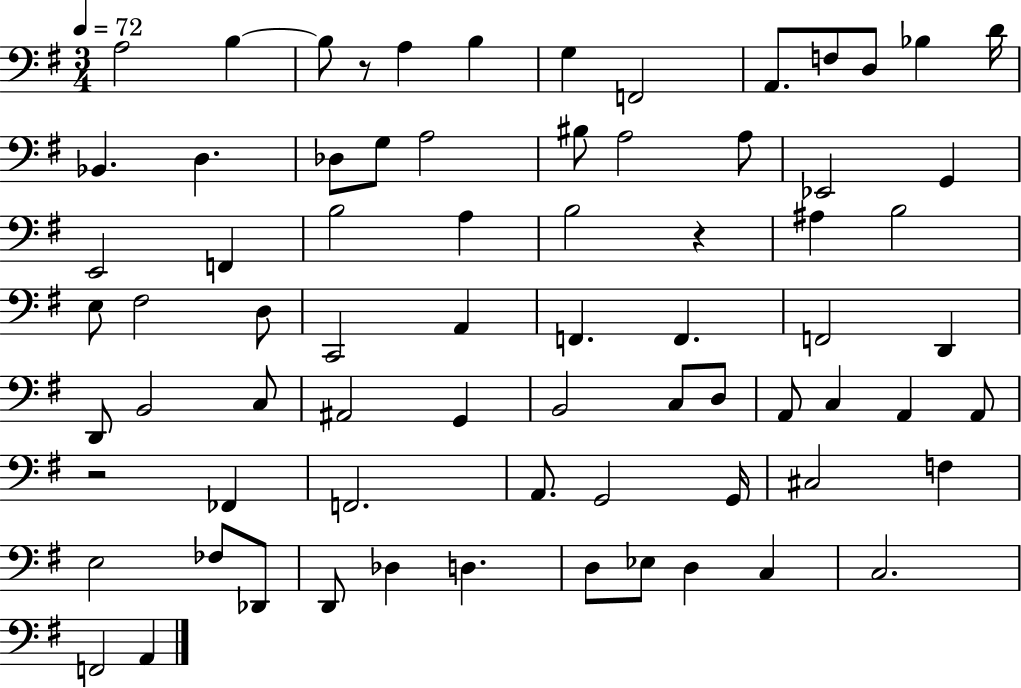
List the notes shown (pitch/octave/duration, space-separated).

A3/h B3/q B3/e R/e A3/q B3/q G3/q F2/h A2/e. F3/e D3/e Bb3/q D4/s Bb2/q. D3/q. Db3/e G3/e A3/h B#3/e A3/h A3/e Eb2/h G2/q E2/h F2/q B3/h A3/q B3/h R/q A#3/q B3/h E3/e F#3/h D3/e C2/h A2/q F2/q. F2/q. F2/h D2/q D2/e B2/h C3/e A#2/h G2/q B2/h C3/e D3/e A2/e C3/q A2/q A2/e R/h Fb2/q F2/h. A2/e. G2/h G2/s C#3/h F3/q E3/h Fb3/e Db2/e D2/e Db3/q D3/q. D3/e Eb3/e D3/q C3/q C3/h. F2/h A2/q